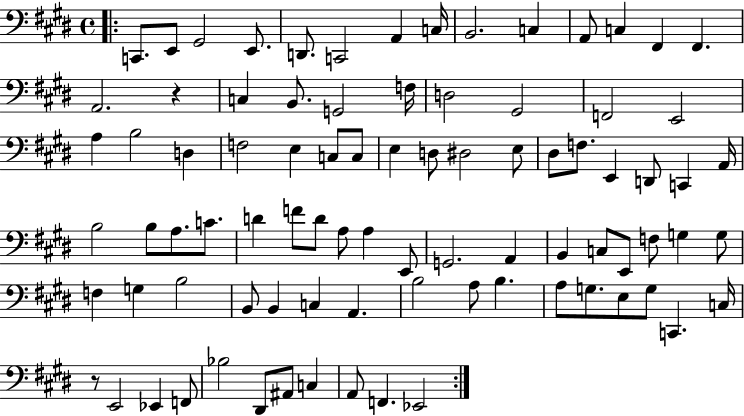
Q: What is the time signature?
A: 4/4